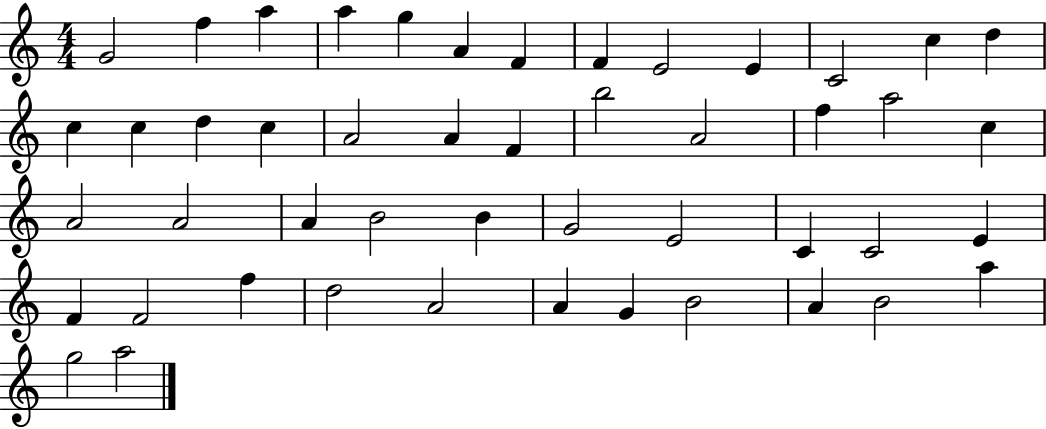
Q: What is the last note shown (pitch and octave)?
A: A5